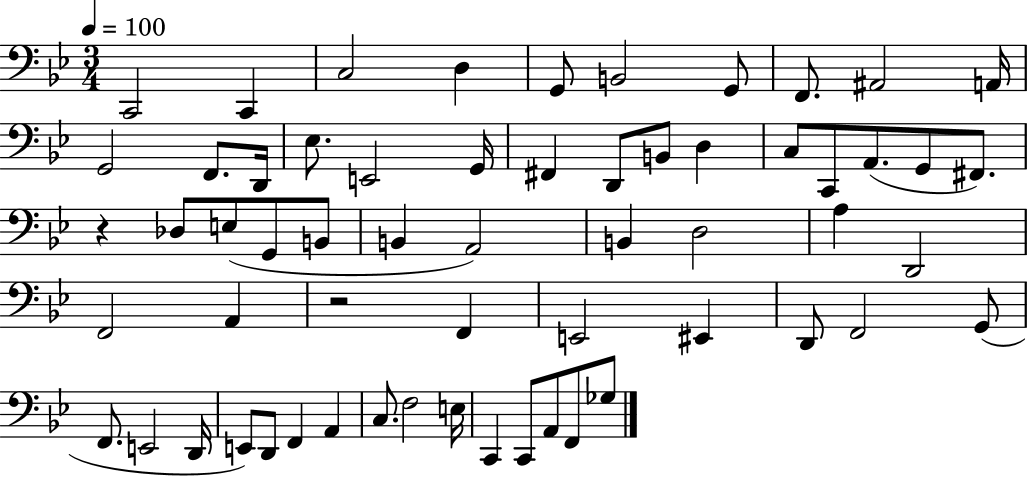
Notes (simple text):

C2/h C2/q C3/h D3/q G2/e B2/h G2/e F2/e. A#2/h A2/s G2/h F2/e. D2/s Eb3/e. E2/h G2/s F#2/q D2/e B2/e D3/q C3/e C2/e A2/e. G2/e F#2/e. R/q Db3/e E3/e G2/e B2/e B2/q A2/h B2/q D3/h A3/q D2/h F2/h A2/q R/h F2/q E2/h E#2/q D2/e F2/h G2/e F2/e. E2/h D2/s E2/e D2/e F2/q A2/q C3/e. F3/h E3/s C2/q C2/e A2/e F2/e Gb3/e